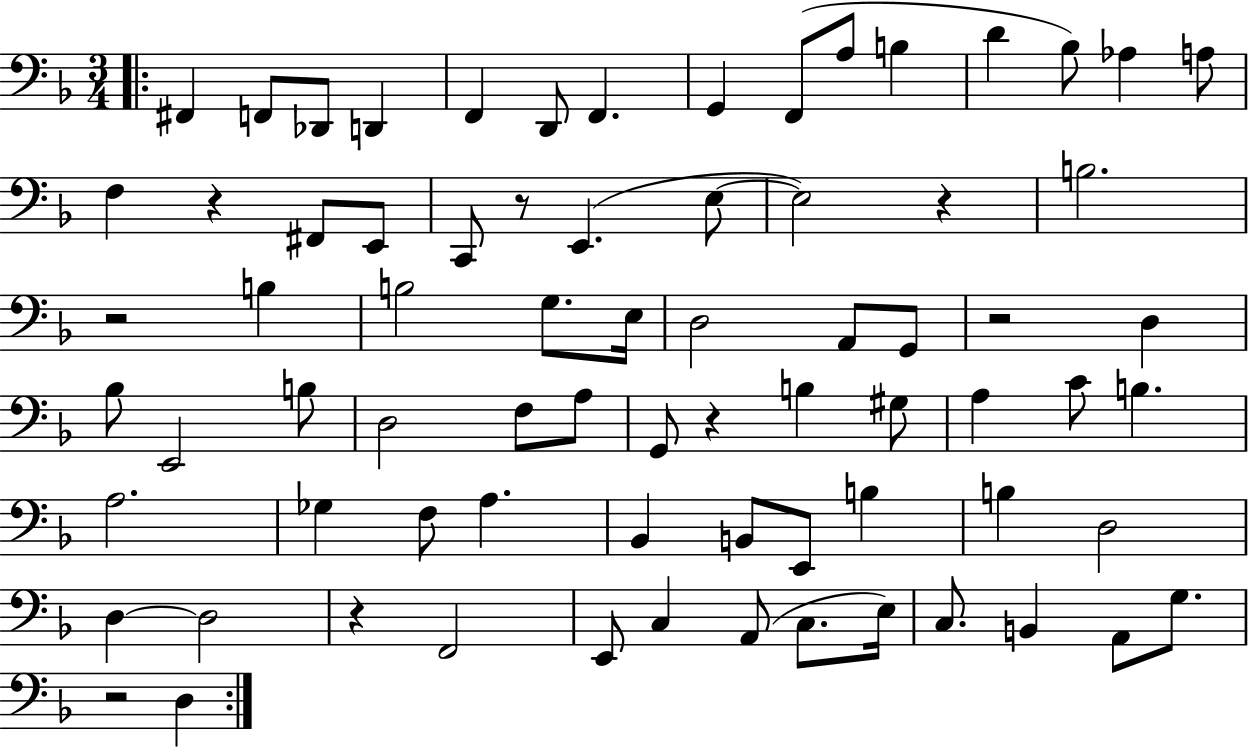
F#2/q F2/e Db2/e D2/q F2/q D2/e F2/q. G2/q F2/e A3/e B3/q D4/q Bb3/e Ab3/q A3/e F3/q R/q F#2/e E2/e C2/e R/e E2/q. E3/e E3/h R/q B3/h. R/h B3/q B3/h G3/e. E3/s D3/h A2/e G2/e R/h D3/q Bb3/e E2/h B3/e D3/h F3/e A3/e G2/e R/q B3/q G#3/e A3/q C4/e B3/q. A3/h. Gb3/q F3/e A3/q. Bb2/q B2/e E2/e B3/q B3/q D3/h D3/q D3/h R/q F2/h E2/e C3/q A2/e C3/e. E3/s C3/e. B2/q A2/e G3/e. R/h D3/q